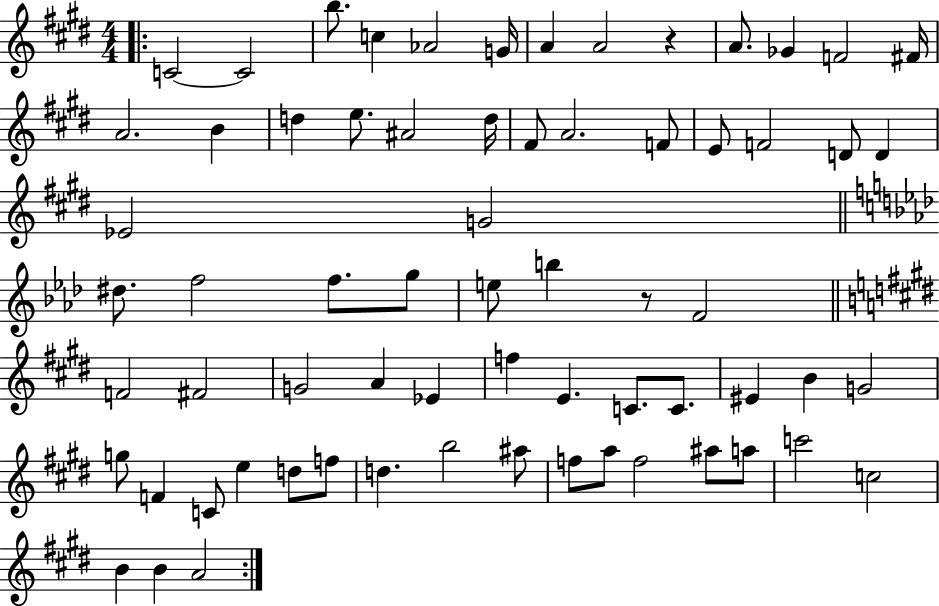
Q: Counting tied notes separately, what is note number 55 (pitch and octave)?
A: A#5